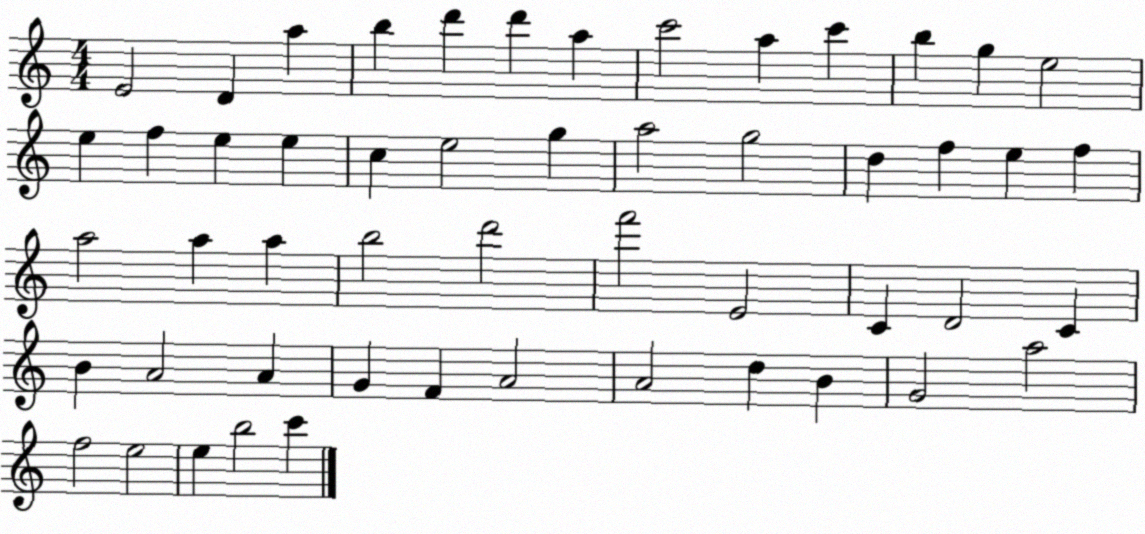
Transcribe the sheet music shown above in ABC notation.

X:1
T:
M:4/4
L:1/8
K:C
E4 D2 a2 | b2 d'2 d'2 a2 | c'4 a2 c'2 | b2 g2 e4 |
e2 f2 e2 e2 | c2 e4 g2 | a4 g4 | d2 f2 e2 f2 |
a4 a2 a2 | b4 d'4 | f'4 E4 | C2 D4 C2 |
B2 A4 A2 | G2 F2 A4 | A4 d2 B2 | G4 a4 |
f4 e4 | e2 b4 c'2 |]